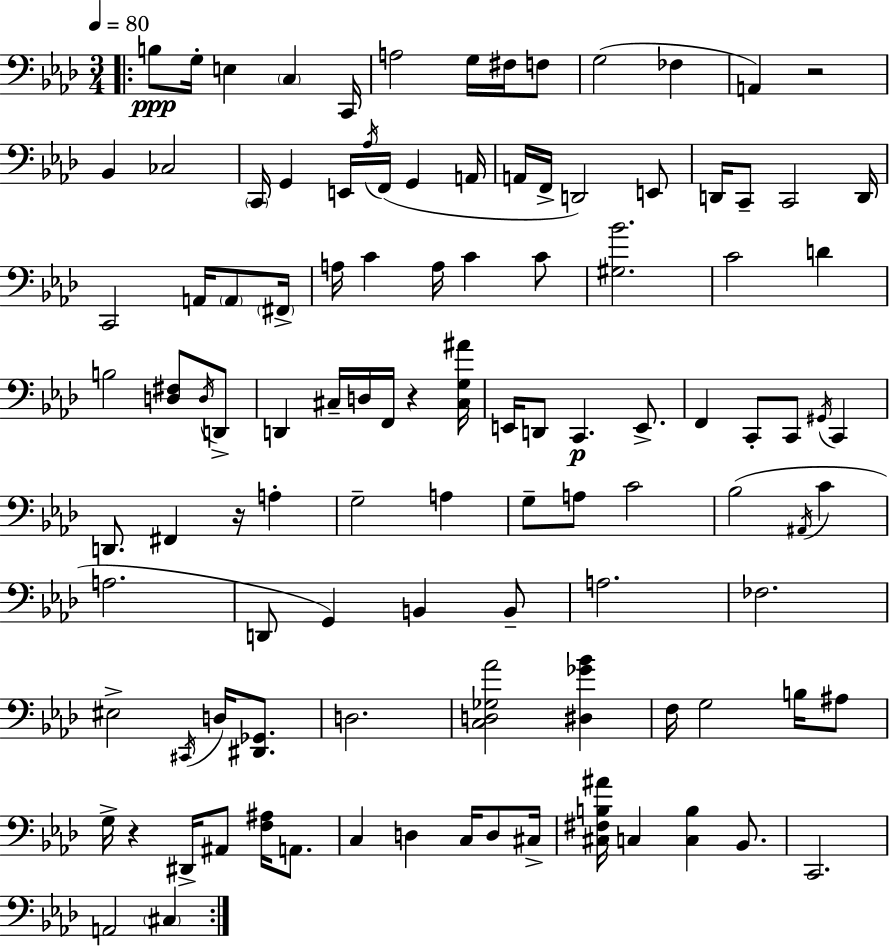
B3/e G3/s E3/q C3/q C2/s A3/h G3/s F#3/s F3/e G3/h Fb3/q A2/q R/h Bb2/q Cb3/h C2/s G2/q E2/s {Ab3/s} F2/s G2/q A2/s A2/s F2/s D2/h E2/e D2/s C2/e C2/h D2/s C2/h A2/s A2/e F#2/s A3/s C4/q A3/s C4/q C4/e [G#3,Bb4]/h. C4/h D4/q B3/h [D3,F#3]/e {D3/s} D2/e D2/q C#3/s D3/s F2/s R/q [C#3,G3,A#4]/s E2/s D2/e C2/q. E2/e. F2/q C2/e C2/e {G#2/s} C2/q D2/e. F#2/q R/s A3/q G3/h A3/q G3/e A3/e C4/h Bb3/h {A#2/s} C4/q A3/h. D2/e G2/q B2/q B2/e A3/h. Fb3/h. E#3/h {C#2/s} D3/s [D#2,Gb2]/e. D3/h. [C3,D3,Gb3,Ab4]/h [D#3,Gb4,Bb4]/q F3/s G3/h B3/s A#3/e G3/s R/q D#2/s A#2/e [F3,A#3]/s A2/e. C3/q D3/q C3/s D3/e C#3/s [C#3,F#3,B3,A#4]/s C3/q [C3,B3]/q Bb2/e. C2/h. A2/h C#3/q